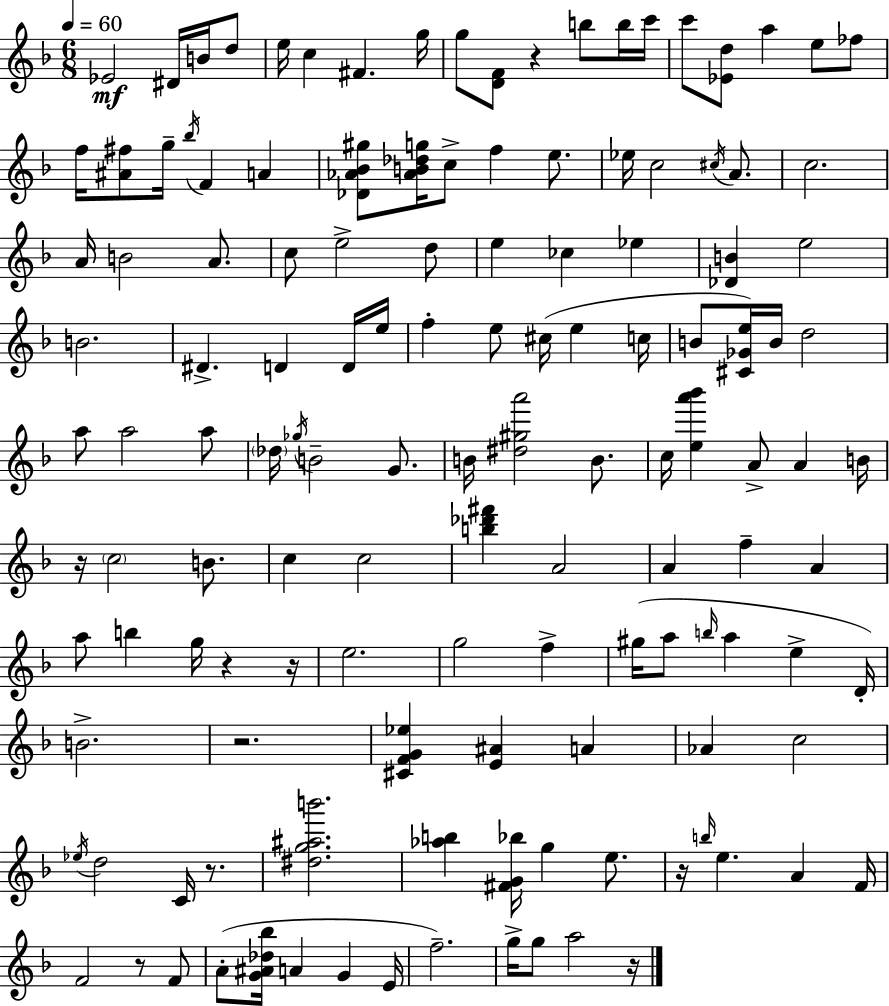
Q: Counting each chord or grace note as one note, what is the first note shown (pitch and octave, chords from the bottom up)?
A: Eb4